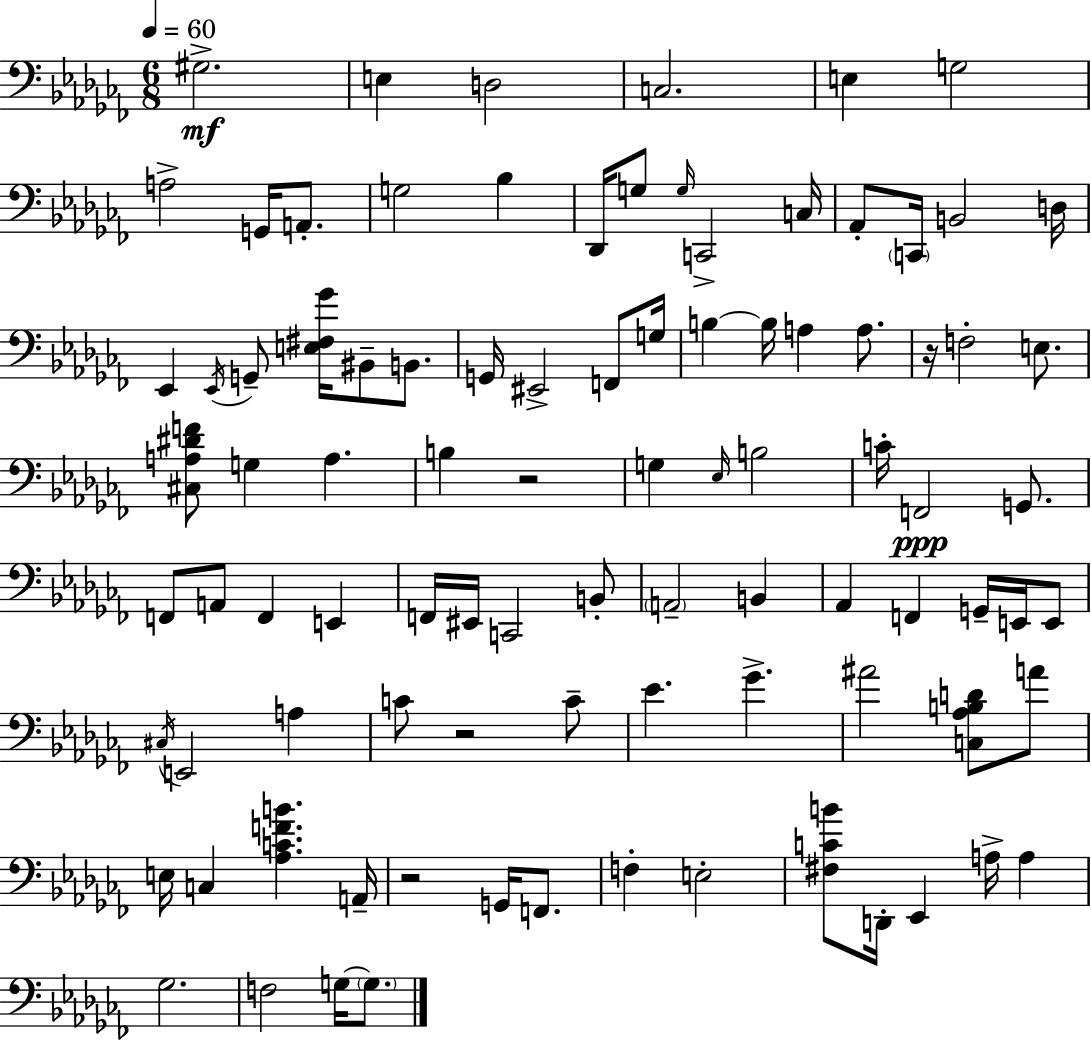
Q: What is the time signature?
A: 6/8